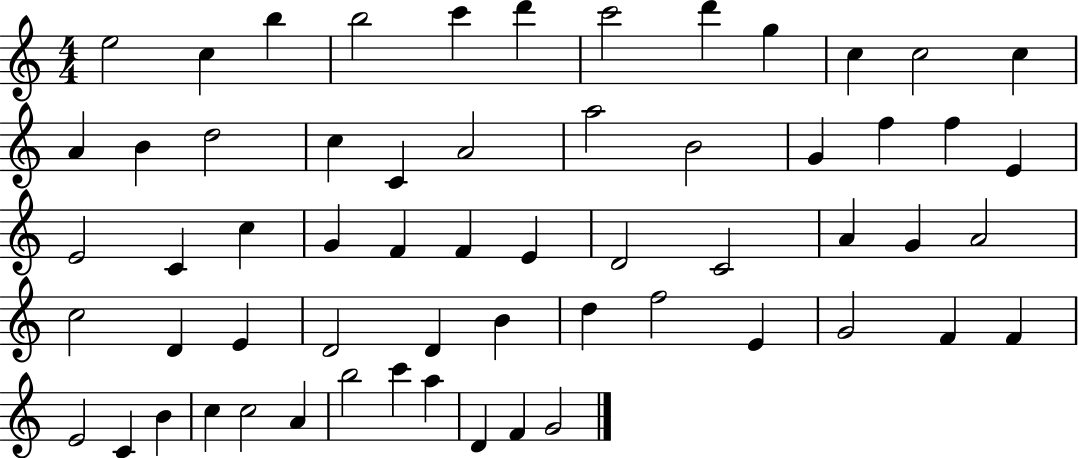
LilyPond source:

{
  \clef treble
  \numericTimeSignature
  \time 4/4
  \key c \major
  e''2 c''4 b''4 | b''2 c'''4 d'''4 | c'''2 d'''4 g''4 | c''4 c''2 c''4 | \break a'4 b'4 d''2 | c''4 c'4 a'2 | a''2 b'2 | g'4 f''4 f''4 e'4 | \break e'2 c'4 c''4 | g'4 f'4 f'4 e'4 | d'2 c'2 | a'4 g'4 a'2 | \break c''2 d'4 e'4 | d'2 d'4 b'4 | d''4 f''2 e'4 | g'2 f'4 f'4 | \break e'2 c'4 b'4 | c''4 c''2 a'4 | b''2 c'''4 a''4 | d'4 f'4 g'2 | \break \bar "|."
}